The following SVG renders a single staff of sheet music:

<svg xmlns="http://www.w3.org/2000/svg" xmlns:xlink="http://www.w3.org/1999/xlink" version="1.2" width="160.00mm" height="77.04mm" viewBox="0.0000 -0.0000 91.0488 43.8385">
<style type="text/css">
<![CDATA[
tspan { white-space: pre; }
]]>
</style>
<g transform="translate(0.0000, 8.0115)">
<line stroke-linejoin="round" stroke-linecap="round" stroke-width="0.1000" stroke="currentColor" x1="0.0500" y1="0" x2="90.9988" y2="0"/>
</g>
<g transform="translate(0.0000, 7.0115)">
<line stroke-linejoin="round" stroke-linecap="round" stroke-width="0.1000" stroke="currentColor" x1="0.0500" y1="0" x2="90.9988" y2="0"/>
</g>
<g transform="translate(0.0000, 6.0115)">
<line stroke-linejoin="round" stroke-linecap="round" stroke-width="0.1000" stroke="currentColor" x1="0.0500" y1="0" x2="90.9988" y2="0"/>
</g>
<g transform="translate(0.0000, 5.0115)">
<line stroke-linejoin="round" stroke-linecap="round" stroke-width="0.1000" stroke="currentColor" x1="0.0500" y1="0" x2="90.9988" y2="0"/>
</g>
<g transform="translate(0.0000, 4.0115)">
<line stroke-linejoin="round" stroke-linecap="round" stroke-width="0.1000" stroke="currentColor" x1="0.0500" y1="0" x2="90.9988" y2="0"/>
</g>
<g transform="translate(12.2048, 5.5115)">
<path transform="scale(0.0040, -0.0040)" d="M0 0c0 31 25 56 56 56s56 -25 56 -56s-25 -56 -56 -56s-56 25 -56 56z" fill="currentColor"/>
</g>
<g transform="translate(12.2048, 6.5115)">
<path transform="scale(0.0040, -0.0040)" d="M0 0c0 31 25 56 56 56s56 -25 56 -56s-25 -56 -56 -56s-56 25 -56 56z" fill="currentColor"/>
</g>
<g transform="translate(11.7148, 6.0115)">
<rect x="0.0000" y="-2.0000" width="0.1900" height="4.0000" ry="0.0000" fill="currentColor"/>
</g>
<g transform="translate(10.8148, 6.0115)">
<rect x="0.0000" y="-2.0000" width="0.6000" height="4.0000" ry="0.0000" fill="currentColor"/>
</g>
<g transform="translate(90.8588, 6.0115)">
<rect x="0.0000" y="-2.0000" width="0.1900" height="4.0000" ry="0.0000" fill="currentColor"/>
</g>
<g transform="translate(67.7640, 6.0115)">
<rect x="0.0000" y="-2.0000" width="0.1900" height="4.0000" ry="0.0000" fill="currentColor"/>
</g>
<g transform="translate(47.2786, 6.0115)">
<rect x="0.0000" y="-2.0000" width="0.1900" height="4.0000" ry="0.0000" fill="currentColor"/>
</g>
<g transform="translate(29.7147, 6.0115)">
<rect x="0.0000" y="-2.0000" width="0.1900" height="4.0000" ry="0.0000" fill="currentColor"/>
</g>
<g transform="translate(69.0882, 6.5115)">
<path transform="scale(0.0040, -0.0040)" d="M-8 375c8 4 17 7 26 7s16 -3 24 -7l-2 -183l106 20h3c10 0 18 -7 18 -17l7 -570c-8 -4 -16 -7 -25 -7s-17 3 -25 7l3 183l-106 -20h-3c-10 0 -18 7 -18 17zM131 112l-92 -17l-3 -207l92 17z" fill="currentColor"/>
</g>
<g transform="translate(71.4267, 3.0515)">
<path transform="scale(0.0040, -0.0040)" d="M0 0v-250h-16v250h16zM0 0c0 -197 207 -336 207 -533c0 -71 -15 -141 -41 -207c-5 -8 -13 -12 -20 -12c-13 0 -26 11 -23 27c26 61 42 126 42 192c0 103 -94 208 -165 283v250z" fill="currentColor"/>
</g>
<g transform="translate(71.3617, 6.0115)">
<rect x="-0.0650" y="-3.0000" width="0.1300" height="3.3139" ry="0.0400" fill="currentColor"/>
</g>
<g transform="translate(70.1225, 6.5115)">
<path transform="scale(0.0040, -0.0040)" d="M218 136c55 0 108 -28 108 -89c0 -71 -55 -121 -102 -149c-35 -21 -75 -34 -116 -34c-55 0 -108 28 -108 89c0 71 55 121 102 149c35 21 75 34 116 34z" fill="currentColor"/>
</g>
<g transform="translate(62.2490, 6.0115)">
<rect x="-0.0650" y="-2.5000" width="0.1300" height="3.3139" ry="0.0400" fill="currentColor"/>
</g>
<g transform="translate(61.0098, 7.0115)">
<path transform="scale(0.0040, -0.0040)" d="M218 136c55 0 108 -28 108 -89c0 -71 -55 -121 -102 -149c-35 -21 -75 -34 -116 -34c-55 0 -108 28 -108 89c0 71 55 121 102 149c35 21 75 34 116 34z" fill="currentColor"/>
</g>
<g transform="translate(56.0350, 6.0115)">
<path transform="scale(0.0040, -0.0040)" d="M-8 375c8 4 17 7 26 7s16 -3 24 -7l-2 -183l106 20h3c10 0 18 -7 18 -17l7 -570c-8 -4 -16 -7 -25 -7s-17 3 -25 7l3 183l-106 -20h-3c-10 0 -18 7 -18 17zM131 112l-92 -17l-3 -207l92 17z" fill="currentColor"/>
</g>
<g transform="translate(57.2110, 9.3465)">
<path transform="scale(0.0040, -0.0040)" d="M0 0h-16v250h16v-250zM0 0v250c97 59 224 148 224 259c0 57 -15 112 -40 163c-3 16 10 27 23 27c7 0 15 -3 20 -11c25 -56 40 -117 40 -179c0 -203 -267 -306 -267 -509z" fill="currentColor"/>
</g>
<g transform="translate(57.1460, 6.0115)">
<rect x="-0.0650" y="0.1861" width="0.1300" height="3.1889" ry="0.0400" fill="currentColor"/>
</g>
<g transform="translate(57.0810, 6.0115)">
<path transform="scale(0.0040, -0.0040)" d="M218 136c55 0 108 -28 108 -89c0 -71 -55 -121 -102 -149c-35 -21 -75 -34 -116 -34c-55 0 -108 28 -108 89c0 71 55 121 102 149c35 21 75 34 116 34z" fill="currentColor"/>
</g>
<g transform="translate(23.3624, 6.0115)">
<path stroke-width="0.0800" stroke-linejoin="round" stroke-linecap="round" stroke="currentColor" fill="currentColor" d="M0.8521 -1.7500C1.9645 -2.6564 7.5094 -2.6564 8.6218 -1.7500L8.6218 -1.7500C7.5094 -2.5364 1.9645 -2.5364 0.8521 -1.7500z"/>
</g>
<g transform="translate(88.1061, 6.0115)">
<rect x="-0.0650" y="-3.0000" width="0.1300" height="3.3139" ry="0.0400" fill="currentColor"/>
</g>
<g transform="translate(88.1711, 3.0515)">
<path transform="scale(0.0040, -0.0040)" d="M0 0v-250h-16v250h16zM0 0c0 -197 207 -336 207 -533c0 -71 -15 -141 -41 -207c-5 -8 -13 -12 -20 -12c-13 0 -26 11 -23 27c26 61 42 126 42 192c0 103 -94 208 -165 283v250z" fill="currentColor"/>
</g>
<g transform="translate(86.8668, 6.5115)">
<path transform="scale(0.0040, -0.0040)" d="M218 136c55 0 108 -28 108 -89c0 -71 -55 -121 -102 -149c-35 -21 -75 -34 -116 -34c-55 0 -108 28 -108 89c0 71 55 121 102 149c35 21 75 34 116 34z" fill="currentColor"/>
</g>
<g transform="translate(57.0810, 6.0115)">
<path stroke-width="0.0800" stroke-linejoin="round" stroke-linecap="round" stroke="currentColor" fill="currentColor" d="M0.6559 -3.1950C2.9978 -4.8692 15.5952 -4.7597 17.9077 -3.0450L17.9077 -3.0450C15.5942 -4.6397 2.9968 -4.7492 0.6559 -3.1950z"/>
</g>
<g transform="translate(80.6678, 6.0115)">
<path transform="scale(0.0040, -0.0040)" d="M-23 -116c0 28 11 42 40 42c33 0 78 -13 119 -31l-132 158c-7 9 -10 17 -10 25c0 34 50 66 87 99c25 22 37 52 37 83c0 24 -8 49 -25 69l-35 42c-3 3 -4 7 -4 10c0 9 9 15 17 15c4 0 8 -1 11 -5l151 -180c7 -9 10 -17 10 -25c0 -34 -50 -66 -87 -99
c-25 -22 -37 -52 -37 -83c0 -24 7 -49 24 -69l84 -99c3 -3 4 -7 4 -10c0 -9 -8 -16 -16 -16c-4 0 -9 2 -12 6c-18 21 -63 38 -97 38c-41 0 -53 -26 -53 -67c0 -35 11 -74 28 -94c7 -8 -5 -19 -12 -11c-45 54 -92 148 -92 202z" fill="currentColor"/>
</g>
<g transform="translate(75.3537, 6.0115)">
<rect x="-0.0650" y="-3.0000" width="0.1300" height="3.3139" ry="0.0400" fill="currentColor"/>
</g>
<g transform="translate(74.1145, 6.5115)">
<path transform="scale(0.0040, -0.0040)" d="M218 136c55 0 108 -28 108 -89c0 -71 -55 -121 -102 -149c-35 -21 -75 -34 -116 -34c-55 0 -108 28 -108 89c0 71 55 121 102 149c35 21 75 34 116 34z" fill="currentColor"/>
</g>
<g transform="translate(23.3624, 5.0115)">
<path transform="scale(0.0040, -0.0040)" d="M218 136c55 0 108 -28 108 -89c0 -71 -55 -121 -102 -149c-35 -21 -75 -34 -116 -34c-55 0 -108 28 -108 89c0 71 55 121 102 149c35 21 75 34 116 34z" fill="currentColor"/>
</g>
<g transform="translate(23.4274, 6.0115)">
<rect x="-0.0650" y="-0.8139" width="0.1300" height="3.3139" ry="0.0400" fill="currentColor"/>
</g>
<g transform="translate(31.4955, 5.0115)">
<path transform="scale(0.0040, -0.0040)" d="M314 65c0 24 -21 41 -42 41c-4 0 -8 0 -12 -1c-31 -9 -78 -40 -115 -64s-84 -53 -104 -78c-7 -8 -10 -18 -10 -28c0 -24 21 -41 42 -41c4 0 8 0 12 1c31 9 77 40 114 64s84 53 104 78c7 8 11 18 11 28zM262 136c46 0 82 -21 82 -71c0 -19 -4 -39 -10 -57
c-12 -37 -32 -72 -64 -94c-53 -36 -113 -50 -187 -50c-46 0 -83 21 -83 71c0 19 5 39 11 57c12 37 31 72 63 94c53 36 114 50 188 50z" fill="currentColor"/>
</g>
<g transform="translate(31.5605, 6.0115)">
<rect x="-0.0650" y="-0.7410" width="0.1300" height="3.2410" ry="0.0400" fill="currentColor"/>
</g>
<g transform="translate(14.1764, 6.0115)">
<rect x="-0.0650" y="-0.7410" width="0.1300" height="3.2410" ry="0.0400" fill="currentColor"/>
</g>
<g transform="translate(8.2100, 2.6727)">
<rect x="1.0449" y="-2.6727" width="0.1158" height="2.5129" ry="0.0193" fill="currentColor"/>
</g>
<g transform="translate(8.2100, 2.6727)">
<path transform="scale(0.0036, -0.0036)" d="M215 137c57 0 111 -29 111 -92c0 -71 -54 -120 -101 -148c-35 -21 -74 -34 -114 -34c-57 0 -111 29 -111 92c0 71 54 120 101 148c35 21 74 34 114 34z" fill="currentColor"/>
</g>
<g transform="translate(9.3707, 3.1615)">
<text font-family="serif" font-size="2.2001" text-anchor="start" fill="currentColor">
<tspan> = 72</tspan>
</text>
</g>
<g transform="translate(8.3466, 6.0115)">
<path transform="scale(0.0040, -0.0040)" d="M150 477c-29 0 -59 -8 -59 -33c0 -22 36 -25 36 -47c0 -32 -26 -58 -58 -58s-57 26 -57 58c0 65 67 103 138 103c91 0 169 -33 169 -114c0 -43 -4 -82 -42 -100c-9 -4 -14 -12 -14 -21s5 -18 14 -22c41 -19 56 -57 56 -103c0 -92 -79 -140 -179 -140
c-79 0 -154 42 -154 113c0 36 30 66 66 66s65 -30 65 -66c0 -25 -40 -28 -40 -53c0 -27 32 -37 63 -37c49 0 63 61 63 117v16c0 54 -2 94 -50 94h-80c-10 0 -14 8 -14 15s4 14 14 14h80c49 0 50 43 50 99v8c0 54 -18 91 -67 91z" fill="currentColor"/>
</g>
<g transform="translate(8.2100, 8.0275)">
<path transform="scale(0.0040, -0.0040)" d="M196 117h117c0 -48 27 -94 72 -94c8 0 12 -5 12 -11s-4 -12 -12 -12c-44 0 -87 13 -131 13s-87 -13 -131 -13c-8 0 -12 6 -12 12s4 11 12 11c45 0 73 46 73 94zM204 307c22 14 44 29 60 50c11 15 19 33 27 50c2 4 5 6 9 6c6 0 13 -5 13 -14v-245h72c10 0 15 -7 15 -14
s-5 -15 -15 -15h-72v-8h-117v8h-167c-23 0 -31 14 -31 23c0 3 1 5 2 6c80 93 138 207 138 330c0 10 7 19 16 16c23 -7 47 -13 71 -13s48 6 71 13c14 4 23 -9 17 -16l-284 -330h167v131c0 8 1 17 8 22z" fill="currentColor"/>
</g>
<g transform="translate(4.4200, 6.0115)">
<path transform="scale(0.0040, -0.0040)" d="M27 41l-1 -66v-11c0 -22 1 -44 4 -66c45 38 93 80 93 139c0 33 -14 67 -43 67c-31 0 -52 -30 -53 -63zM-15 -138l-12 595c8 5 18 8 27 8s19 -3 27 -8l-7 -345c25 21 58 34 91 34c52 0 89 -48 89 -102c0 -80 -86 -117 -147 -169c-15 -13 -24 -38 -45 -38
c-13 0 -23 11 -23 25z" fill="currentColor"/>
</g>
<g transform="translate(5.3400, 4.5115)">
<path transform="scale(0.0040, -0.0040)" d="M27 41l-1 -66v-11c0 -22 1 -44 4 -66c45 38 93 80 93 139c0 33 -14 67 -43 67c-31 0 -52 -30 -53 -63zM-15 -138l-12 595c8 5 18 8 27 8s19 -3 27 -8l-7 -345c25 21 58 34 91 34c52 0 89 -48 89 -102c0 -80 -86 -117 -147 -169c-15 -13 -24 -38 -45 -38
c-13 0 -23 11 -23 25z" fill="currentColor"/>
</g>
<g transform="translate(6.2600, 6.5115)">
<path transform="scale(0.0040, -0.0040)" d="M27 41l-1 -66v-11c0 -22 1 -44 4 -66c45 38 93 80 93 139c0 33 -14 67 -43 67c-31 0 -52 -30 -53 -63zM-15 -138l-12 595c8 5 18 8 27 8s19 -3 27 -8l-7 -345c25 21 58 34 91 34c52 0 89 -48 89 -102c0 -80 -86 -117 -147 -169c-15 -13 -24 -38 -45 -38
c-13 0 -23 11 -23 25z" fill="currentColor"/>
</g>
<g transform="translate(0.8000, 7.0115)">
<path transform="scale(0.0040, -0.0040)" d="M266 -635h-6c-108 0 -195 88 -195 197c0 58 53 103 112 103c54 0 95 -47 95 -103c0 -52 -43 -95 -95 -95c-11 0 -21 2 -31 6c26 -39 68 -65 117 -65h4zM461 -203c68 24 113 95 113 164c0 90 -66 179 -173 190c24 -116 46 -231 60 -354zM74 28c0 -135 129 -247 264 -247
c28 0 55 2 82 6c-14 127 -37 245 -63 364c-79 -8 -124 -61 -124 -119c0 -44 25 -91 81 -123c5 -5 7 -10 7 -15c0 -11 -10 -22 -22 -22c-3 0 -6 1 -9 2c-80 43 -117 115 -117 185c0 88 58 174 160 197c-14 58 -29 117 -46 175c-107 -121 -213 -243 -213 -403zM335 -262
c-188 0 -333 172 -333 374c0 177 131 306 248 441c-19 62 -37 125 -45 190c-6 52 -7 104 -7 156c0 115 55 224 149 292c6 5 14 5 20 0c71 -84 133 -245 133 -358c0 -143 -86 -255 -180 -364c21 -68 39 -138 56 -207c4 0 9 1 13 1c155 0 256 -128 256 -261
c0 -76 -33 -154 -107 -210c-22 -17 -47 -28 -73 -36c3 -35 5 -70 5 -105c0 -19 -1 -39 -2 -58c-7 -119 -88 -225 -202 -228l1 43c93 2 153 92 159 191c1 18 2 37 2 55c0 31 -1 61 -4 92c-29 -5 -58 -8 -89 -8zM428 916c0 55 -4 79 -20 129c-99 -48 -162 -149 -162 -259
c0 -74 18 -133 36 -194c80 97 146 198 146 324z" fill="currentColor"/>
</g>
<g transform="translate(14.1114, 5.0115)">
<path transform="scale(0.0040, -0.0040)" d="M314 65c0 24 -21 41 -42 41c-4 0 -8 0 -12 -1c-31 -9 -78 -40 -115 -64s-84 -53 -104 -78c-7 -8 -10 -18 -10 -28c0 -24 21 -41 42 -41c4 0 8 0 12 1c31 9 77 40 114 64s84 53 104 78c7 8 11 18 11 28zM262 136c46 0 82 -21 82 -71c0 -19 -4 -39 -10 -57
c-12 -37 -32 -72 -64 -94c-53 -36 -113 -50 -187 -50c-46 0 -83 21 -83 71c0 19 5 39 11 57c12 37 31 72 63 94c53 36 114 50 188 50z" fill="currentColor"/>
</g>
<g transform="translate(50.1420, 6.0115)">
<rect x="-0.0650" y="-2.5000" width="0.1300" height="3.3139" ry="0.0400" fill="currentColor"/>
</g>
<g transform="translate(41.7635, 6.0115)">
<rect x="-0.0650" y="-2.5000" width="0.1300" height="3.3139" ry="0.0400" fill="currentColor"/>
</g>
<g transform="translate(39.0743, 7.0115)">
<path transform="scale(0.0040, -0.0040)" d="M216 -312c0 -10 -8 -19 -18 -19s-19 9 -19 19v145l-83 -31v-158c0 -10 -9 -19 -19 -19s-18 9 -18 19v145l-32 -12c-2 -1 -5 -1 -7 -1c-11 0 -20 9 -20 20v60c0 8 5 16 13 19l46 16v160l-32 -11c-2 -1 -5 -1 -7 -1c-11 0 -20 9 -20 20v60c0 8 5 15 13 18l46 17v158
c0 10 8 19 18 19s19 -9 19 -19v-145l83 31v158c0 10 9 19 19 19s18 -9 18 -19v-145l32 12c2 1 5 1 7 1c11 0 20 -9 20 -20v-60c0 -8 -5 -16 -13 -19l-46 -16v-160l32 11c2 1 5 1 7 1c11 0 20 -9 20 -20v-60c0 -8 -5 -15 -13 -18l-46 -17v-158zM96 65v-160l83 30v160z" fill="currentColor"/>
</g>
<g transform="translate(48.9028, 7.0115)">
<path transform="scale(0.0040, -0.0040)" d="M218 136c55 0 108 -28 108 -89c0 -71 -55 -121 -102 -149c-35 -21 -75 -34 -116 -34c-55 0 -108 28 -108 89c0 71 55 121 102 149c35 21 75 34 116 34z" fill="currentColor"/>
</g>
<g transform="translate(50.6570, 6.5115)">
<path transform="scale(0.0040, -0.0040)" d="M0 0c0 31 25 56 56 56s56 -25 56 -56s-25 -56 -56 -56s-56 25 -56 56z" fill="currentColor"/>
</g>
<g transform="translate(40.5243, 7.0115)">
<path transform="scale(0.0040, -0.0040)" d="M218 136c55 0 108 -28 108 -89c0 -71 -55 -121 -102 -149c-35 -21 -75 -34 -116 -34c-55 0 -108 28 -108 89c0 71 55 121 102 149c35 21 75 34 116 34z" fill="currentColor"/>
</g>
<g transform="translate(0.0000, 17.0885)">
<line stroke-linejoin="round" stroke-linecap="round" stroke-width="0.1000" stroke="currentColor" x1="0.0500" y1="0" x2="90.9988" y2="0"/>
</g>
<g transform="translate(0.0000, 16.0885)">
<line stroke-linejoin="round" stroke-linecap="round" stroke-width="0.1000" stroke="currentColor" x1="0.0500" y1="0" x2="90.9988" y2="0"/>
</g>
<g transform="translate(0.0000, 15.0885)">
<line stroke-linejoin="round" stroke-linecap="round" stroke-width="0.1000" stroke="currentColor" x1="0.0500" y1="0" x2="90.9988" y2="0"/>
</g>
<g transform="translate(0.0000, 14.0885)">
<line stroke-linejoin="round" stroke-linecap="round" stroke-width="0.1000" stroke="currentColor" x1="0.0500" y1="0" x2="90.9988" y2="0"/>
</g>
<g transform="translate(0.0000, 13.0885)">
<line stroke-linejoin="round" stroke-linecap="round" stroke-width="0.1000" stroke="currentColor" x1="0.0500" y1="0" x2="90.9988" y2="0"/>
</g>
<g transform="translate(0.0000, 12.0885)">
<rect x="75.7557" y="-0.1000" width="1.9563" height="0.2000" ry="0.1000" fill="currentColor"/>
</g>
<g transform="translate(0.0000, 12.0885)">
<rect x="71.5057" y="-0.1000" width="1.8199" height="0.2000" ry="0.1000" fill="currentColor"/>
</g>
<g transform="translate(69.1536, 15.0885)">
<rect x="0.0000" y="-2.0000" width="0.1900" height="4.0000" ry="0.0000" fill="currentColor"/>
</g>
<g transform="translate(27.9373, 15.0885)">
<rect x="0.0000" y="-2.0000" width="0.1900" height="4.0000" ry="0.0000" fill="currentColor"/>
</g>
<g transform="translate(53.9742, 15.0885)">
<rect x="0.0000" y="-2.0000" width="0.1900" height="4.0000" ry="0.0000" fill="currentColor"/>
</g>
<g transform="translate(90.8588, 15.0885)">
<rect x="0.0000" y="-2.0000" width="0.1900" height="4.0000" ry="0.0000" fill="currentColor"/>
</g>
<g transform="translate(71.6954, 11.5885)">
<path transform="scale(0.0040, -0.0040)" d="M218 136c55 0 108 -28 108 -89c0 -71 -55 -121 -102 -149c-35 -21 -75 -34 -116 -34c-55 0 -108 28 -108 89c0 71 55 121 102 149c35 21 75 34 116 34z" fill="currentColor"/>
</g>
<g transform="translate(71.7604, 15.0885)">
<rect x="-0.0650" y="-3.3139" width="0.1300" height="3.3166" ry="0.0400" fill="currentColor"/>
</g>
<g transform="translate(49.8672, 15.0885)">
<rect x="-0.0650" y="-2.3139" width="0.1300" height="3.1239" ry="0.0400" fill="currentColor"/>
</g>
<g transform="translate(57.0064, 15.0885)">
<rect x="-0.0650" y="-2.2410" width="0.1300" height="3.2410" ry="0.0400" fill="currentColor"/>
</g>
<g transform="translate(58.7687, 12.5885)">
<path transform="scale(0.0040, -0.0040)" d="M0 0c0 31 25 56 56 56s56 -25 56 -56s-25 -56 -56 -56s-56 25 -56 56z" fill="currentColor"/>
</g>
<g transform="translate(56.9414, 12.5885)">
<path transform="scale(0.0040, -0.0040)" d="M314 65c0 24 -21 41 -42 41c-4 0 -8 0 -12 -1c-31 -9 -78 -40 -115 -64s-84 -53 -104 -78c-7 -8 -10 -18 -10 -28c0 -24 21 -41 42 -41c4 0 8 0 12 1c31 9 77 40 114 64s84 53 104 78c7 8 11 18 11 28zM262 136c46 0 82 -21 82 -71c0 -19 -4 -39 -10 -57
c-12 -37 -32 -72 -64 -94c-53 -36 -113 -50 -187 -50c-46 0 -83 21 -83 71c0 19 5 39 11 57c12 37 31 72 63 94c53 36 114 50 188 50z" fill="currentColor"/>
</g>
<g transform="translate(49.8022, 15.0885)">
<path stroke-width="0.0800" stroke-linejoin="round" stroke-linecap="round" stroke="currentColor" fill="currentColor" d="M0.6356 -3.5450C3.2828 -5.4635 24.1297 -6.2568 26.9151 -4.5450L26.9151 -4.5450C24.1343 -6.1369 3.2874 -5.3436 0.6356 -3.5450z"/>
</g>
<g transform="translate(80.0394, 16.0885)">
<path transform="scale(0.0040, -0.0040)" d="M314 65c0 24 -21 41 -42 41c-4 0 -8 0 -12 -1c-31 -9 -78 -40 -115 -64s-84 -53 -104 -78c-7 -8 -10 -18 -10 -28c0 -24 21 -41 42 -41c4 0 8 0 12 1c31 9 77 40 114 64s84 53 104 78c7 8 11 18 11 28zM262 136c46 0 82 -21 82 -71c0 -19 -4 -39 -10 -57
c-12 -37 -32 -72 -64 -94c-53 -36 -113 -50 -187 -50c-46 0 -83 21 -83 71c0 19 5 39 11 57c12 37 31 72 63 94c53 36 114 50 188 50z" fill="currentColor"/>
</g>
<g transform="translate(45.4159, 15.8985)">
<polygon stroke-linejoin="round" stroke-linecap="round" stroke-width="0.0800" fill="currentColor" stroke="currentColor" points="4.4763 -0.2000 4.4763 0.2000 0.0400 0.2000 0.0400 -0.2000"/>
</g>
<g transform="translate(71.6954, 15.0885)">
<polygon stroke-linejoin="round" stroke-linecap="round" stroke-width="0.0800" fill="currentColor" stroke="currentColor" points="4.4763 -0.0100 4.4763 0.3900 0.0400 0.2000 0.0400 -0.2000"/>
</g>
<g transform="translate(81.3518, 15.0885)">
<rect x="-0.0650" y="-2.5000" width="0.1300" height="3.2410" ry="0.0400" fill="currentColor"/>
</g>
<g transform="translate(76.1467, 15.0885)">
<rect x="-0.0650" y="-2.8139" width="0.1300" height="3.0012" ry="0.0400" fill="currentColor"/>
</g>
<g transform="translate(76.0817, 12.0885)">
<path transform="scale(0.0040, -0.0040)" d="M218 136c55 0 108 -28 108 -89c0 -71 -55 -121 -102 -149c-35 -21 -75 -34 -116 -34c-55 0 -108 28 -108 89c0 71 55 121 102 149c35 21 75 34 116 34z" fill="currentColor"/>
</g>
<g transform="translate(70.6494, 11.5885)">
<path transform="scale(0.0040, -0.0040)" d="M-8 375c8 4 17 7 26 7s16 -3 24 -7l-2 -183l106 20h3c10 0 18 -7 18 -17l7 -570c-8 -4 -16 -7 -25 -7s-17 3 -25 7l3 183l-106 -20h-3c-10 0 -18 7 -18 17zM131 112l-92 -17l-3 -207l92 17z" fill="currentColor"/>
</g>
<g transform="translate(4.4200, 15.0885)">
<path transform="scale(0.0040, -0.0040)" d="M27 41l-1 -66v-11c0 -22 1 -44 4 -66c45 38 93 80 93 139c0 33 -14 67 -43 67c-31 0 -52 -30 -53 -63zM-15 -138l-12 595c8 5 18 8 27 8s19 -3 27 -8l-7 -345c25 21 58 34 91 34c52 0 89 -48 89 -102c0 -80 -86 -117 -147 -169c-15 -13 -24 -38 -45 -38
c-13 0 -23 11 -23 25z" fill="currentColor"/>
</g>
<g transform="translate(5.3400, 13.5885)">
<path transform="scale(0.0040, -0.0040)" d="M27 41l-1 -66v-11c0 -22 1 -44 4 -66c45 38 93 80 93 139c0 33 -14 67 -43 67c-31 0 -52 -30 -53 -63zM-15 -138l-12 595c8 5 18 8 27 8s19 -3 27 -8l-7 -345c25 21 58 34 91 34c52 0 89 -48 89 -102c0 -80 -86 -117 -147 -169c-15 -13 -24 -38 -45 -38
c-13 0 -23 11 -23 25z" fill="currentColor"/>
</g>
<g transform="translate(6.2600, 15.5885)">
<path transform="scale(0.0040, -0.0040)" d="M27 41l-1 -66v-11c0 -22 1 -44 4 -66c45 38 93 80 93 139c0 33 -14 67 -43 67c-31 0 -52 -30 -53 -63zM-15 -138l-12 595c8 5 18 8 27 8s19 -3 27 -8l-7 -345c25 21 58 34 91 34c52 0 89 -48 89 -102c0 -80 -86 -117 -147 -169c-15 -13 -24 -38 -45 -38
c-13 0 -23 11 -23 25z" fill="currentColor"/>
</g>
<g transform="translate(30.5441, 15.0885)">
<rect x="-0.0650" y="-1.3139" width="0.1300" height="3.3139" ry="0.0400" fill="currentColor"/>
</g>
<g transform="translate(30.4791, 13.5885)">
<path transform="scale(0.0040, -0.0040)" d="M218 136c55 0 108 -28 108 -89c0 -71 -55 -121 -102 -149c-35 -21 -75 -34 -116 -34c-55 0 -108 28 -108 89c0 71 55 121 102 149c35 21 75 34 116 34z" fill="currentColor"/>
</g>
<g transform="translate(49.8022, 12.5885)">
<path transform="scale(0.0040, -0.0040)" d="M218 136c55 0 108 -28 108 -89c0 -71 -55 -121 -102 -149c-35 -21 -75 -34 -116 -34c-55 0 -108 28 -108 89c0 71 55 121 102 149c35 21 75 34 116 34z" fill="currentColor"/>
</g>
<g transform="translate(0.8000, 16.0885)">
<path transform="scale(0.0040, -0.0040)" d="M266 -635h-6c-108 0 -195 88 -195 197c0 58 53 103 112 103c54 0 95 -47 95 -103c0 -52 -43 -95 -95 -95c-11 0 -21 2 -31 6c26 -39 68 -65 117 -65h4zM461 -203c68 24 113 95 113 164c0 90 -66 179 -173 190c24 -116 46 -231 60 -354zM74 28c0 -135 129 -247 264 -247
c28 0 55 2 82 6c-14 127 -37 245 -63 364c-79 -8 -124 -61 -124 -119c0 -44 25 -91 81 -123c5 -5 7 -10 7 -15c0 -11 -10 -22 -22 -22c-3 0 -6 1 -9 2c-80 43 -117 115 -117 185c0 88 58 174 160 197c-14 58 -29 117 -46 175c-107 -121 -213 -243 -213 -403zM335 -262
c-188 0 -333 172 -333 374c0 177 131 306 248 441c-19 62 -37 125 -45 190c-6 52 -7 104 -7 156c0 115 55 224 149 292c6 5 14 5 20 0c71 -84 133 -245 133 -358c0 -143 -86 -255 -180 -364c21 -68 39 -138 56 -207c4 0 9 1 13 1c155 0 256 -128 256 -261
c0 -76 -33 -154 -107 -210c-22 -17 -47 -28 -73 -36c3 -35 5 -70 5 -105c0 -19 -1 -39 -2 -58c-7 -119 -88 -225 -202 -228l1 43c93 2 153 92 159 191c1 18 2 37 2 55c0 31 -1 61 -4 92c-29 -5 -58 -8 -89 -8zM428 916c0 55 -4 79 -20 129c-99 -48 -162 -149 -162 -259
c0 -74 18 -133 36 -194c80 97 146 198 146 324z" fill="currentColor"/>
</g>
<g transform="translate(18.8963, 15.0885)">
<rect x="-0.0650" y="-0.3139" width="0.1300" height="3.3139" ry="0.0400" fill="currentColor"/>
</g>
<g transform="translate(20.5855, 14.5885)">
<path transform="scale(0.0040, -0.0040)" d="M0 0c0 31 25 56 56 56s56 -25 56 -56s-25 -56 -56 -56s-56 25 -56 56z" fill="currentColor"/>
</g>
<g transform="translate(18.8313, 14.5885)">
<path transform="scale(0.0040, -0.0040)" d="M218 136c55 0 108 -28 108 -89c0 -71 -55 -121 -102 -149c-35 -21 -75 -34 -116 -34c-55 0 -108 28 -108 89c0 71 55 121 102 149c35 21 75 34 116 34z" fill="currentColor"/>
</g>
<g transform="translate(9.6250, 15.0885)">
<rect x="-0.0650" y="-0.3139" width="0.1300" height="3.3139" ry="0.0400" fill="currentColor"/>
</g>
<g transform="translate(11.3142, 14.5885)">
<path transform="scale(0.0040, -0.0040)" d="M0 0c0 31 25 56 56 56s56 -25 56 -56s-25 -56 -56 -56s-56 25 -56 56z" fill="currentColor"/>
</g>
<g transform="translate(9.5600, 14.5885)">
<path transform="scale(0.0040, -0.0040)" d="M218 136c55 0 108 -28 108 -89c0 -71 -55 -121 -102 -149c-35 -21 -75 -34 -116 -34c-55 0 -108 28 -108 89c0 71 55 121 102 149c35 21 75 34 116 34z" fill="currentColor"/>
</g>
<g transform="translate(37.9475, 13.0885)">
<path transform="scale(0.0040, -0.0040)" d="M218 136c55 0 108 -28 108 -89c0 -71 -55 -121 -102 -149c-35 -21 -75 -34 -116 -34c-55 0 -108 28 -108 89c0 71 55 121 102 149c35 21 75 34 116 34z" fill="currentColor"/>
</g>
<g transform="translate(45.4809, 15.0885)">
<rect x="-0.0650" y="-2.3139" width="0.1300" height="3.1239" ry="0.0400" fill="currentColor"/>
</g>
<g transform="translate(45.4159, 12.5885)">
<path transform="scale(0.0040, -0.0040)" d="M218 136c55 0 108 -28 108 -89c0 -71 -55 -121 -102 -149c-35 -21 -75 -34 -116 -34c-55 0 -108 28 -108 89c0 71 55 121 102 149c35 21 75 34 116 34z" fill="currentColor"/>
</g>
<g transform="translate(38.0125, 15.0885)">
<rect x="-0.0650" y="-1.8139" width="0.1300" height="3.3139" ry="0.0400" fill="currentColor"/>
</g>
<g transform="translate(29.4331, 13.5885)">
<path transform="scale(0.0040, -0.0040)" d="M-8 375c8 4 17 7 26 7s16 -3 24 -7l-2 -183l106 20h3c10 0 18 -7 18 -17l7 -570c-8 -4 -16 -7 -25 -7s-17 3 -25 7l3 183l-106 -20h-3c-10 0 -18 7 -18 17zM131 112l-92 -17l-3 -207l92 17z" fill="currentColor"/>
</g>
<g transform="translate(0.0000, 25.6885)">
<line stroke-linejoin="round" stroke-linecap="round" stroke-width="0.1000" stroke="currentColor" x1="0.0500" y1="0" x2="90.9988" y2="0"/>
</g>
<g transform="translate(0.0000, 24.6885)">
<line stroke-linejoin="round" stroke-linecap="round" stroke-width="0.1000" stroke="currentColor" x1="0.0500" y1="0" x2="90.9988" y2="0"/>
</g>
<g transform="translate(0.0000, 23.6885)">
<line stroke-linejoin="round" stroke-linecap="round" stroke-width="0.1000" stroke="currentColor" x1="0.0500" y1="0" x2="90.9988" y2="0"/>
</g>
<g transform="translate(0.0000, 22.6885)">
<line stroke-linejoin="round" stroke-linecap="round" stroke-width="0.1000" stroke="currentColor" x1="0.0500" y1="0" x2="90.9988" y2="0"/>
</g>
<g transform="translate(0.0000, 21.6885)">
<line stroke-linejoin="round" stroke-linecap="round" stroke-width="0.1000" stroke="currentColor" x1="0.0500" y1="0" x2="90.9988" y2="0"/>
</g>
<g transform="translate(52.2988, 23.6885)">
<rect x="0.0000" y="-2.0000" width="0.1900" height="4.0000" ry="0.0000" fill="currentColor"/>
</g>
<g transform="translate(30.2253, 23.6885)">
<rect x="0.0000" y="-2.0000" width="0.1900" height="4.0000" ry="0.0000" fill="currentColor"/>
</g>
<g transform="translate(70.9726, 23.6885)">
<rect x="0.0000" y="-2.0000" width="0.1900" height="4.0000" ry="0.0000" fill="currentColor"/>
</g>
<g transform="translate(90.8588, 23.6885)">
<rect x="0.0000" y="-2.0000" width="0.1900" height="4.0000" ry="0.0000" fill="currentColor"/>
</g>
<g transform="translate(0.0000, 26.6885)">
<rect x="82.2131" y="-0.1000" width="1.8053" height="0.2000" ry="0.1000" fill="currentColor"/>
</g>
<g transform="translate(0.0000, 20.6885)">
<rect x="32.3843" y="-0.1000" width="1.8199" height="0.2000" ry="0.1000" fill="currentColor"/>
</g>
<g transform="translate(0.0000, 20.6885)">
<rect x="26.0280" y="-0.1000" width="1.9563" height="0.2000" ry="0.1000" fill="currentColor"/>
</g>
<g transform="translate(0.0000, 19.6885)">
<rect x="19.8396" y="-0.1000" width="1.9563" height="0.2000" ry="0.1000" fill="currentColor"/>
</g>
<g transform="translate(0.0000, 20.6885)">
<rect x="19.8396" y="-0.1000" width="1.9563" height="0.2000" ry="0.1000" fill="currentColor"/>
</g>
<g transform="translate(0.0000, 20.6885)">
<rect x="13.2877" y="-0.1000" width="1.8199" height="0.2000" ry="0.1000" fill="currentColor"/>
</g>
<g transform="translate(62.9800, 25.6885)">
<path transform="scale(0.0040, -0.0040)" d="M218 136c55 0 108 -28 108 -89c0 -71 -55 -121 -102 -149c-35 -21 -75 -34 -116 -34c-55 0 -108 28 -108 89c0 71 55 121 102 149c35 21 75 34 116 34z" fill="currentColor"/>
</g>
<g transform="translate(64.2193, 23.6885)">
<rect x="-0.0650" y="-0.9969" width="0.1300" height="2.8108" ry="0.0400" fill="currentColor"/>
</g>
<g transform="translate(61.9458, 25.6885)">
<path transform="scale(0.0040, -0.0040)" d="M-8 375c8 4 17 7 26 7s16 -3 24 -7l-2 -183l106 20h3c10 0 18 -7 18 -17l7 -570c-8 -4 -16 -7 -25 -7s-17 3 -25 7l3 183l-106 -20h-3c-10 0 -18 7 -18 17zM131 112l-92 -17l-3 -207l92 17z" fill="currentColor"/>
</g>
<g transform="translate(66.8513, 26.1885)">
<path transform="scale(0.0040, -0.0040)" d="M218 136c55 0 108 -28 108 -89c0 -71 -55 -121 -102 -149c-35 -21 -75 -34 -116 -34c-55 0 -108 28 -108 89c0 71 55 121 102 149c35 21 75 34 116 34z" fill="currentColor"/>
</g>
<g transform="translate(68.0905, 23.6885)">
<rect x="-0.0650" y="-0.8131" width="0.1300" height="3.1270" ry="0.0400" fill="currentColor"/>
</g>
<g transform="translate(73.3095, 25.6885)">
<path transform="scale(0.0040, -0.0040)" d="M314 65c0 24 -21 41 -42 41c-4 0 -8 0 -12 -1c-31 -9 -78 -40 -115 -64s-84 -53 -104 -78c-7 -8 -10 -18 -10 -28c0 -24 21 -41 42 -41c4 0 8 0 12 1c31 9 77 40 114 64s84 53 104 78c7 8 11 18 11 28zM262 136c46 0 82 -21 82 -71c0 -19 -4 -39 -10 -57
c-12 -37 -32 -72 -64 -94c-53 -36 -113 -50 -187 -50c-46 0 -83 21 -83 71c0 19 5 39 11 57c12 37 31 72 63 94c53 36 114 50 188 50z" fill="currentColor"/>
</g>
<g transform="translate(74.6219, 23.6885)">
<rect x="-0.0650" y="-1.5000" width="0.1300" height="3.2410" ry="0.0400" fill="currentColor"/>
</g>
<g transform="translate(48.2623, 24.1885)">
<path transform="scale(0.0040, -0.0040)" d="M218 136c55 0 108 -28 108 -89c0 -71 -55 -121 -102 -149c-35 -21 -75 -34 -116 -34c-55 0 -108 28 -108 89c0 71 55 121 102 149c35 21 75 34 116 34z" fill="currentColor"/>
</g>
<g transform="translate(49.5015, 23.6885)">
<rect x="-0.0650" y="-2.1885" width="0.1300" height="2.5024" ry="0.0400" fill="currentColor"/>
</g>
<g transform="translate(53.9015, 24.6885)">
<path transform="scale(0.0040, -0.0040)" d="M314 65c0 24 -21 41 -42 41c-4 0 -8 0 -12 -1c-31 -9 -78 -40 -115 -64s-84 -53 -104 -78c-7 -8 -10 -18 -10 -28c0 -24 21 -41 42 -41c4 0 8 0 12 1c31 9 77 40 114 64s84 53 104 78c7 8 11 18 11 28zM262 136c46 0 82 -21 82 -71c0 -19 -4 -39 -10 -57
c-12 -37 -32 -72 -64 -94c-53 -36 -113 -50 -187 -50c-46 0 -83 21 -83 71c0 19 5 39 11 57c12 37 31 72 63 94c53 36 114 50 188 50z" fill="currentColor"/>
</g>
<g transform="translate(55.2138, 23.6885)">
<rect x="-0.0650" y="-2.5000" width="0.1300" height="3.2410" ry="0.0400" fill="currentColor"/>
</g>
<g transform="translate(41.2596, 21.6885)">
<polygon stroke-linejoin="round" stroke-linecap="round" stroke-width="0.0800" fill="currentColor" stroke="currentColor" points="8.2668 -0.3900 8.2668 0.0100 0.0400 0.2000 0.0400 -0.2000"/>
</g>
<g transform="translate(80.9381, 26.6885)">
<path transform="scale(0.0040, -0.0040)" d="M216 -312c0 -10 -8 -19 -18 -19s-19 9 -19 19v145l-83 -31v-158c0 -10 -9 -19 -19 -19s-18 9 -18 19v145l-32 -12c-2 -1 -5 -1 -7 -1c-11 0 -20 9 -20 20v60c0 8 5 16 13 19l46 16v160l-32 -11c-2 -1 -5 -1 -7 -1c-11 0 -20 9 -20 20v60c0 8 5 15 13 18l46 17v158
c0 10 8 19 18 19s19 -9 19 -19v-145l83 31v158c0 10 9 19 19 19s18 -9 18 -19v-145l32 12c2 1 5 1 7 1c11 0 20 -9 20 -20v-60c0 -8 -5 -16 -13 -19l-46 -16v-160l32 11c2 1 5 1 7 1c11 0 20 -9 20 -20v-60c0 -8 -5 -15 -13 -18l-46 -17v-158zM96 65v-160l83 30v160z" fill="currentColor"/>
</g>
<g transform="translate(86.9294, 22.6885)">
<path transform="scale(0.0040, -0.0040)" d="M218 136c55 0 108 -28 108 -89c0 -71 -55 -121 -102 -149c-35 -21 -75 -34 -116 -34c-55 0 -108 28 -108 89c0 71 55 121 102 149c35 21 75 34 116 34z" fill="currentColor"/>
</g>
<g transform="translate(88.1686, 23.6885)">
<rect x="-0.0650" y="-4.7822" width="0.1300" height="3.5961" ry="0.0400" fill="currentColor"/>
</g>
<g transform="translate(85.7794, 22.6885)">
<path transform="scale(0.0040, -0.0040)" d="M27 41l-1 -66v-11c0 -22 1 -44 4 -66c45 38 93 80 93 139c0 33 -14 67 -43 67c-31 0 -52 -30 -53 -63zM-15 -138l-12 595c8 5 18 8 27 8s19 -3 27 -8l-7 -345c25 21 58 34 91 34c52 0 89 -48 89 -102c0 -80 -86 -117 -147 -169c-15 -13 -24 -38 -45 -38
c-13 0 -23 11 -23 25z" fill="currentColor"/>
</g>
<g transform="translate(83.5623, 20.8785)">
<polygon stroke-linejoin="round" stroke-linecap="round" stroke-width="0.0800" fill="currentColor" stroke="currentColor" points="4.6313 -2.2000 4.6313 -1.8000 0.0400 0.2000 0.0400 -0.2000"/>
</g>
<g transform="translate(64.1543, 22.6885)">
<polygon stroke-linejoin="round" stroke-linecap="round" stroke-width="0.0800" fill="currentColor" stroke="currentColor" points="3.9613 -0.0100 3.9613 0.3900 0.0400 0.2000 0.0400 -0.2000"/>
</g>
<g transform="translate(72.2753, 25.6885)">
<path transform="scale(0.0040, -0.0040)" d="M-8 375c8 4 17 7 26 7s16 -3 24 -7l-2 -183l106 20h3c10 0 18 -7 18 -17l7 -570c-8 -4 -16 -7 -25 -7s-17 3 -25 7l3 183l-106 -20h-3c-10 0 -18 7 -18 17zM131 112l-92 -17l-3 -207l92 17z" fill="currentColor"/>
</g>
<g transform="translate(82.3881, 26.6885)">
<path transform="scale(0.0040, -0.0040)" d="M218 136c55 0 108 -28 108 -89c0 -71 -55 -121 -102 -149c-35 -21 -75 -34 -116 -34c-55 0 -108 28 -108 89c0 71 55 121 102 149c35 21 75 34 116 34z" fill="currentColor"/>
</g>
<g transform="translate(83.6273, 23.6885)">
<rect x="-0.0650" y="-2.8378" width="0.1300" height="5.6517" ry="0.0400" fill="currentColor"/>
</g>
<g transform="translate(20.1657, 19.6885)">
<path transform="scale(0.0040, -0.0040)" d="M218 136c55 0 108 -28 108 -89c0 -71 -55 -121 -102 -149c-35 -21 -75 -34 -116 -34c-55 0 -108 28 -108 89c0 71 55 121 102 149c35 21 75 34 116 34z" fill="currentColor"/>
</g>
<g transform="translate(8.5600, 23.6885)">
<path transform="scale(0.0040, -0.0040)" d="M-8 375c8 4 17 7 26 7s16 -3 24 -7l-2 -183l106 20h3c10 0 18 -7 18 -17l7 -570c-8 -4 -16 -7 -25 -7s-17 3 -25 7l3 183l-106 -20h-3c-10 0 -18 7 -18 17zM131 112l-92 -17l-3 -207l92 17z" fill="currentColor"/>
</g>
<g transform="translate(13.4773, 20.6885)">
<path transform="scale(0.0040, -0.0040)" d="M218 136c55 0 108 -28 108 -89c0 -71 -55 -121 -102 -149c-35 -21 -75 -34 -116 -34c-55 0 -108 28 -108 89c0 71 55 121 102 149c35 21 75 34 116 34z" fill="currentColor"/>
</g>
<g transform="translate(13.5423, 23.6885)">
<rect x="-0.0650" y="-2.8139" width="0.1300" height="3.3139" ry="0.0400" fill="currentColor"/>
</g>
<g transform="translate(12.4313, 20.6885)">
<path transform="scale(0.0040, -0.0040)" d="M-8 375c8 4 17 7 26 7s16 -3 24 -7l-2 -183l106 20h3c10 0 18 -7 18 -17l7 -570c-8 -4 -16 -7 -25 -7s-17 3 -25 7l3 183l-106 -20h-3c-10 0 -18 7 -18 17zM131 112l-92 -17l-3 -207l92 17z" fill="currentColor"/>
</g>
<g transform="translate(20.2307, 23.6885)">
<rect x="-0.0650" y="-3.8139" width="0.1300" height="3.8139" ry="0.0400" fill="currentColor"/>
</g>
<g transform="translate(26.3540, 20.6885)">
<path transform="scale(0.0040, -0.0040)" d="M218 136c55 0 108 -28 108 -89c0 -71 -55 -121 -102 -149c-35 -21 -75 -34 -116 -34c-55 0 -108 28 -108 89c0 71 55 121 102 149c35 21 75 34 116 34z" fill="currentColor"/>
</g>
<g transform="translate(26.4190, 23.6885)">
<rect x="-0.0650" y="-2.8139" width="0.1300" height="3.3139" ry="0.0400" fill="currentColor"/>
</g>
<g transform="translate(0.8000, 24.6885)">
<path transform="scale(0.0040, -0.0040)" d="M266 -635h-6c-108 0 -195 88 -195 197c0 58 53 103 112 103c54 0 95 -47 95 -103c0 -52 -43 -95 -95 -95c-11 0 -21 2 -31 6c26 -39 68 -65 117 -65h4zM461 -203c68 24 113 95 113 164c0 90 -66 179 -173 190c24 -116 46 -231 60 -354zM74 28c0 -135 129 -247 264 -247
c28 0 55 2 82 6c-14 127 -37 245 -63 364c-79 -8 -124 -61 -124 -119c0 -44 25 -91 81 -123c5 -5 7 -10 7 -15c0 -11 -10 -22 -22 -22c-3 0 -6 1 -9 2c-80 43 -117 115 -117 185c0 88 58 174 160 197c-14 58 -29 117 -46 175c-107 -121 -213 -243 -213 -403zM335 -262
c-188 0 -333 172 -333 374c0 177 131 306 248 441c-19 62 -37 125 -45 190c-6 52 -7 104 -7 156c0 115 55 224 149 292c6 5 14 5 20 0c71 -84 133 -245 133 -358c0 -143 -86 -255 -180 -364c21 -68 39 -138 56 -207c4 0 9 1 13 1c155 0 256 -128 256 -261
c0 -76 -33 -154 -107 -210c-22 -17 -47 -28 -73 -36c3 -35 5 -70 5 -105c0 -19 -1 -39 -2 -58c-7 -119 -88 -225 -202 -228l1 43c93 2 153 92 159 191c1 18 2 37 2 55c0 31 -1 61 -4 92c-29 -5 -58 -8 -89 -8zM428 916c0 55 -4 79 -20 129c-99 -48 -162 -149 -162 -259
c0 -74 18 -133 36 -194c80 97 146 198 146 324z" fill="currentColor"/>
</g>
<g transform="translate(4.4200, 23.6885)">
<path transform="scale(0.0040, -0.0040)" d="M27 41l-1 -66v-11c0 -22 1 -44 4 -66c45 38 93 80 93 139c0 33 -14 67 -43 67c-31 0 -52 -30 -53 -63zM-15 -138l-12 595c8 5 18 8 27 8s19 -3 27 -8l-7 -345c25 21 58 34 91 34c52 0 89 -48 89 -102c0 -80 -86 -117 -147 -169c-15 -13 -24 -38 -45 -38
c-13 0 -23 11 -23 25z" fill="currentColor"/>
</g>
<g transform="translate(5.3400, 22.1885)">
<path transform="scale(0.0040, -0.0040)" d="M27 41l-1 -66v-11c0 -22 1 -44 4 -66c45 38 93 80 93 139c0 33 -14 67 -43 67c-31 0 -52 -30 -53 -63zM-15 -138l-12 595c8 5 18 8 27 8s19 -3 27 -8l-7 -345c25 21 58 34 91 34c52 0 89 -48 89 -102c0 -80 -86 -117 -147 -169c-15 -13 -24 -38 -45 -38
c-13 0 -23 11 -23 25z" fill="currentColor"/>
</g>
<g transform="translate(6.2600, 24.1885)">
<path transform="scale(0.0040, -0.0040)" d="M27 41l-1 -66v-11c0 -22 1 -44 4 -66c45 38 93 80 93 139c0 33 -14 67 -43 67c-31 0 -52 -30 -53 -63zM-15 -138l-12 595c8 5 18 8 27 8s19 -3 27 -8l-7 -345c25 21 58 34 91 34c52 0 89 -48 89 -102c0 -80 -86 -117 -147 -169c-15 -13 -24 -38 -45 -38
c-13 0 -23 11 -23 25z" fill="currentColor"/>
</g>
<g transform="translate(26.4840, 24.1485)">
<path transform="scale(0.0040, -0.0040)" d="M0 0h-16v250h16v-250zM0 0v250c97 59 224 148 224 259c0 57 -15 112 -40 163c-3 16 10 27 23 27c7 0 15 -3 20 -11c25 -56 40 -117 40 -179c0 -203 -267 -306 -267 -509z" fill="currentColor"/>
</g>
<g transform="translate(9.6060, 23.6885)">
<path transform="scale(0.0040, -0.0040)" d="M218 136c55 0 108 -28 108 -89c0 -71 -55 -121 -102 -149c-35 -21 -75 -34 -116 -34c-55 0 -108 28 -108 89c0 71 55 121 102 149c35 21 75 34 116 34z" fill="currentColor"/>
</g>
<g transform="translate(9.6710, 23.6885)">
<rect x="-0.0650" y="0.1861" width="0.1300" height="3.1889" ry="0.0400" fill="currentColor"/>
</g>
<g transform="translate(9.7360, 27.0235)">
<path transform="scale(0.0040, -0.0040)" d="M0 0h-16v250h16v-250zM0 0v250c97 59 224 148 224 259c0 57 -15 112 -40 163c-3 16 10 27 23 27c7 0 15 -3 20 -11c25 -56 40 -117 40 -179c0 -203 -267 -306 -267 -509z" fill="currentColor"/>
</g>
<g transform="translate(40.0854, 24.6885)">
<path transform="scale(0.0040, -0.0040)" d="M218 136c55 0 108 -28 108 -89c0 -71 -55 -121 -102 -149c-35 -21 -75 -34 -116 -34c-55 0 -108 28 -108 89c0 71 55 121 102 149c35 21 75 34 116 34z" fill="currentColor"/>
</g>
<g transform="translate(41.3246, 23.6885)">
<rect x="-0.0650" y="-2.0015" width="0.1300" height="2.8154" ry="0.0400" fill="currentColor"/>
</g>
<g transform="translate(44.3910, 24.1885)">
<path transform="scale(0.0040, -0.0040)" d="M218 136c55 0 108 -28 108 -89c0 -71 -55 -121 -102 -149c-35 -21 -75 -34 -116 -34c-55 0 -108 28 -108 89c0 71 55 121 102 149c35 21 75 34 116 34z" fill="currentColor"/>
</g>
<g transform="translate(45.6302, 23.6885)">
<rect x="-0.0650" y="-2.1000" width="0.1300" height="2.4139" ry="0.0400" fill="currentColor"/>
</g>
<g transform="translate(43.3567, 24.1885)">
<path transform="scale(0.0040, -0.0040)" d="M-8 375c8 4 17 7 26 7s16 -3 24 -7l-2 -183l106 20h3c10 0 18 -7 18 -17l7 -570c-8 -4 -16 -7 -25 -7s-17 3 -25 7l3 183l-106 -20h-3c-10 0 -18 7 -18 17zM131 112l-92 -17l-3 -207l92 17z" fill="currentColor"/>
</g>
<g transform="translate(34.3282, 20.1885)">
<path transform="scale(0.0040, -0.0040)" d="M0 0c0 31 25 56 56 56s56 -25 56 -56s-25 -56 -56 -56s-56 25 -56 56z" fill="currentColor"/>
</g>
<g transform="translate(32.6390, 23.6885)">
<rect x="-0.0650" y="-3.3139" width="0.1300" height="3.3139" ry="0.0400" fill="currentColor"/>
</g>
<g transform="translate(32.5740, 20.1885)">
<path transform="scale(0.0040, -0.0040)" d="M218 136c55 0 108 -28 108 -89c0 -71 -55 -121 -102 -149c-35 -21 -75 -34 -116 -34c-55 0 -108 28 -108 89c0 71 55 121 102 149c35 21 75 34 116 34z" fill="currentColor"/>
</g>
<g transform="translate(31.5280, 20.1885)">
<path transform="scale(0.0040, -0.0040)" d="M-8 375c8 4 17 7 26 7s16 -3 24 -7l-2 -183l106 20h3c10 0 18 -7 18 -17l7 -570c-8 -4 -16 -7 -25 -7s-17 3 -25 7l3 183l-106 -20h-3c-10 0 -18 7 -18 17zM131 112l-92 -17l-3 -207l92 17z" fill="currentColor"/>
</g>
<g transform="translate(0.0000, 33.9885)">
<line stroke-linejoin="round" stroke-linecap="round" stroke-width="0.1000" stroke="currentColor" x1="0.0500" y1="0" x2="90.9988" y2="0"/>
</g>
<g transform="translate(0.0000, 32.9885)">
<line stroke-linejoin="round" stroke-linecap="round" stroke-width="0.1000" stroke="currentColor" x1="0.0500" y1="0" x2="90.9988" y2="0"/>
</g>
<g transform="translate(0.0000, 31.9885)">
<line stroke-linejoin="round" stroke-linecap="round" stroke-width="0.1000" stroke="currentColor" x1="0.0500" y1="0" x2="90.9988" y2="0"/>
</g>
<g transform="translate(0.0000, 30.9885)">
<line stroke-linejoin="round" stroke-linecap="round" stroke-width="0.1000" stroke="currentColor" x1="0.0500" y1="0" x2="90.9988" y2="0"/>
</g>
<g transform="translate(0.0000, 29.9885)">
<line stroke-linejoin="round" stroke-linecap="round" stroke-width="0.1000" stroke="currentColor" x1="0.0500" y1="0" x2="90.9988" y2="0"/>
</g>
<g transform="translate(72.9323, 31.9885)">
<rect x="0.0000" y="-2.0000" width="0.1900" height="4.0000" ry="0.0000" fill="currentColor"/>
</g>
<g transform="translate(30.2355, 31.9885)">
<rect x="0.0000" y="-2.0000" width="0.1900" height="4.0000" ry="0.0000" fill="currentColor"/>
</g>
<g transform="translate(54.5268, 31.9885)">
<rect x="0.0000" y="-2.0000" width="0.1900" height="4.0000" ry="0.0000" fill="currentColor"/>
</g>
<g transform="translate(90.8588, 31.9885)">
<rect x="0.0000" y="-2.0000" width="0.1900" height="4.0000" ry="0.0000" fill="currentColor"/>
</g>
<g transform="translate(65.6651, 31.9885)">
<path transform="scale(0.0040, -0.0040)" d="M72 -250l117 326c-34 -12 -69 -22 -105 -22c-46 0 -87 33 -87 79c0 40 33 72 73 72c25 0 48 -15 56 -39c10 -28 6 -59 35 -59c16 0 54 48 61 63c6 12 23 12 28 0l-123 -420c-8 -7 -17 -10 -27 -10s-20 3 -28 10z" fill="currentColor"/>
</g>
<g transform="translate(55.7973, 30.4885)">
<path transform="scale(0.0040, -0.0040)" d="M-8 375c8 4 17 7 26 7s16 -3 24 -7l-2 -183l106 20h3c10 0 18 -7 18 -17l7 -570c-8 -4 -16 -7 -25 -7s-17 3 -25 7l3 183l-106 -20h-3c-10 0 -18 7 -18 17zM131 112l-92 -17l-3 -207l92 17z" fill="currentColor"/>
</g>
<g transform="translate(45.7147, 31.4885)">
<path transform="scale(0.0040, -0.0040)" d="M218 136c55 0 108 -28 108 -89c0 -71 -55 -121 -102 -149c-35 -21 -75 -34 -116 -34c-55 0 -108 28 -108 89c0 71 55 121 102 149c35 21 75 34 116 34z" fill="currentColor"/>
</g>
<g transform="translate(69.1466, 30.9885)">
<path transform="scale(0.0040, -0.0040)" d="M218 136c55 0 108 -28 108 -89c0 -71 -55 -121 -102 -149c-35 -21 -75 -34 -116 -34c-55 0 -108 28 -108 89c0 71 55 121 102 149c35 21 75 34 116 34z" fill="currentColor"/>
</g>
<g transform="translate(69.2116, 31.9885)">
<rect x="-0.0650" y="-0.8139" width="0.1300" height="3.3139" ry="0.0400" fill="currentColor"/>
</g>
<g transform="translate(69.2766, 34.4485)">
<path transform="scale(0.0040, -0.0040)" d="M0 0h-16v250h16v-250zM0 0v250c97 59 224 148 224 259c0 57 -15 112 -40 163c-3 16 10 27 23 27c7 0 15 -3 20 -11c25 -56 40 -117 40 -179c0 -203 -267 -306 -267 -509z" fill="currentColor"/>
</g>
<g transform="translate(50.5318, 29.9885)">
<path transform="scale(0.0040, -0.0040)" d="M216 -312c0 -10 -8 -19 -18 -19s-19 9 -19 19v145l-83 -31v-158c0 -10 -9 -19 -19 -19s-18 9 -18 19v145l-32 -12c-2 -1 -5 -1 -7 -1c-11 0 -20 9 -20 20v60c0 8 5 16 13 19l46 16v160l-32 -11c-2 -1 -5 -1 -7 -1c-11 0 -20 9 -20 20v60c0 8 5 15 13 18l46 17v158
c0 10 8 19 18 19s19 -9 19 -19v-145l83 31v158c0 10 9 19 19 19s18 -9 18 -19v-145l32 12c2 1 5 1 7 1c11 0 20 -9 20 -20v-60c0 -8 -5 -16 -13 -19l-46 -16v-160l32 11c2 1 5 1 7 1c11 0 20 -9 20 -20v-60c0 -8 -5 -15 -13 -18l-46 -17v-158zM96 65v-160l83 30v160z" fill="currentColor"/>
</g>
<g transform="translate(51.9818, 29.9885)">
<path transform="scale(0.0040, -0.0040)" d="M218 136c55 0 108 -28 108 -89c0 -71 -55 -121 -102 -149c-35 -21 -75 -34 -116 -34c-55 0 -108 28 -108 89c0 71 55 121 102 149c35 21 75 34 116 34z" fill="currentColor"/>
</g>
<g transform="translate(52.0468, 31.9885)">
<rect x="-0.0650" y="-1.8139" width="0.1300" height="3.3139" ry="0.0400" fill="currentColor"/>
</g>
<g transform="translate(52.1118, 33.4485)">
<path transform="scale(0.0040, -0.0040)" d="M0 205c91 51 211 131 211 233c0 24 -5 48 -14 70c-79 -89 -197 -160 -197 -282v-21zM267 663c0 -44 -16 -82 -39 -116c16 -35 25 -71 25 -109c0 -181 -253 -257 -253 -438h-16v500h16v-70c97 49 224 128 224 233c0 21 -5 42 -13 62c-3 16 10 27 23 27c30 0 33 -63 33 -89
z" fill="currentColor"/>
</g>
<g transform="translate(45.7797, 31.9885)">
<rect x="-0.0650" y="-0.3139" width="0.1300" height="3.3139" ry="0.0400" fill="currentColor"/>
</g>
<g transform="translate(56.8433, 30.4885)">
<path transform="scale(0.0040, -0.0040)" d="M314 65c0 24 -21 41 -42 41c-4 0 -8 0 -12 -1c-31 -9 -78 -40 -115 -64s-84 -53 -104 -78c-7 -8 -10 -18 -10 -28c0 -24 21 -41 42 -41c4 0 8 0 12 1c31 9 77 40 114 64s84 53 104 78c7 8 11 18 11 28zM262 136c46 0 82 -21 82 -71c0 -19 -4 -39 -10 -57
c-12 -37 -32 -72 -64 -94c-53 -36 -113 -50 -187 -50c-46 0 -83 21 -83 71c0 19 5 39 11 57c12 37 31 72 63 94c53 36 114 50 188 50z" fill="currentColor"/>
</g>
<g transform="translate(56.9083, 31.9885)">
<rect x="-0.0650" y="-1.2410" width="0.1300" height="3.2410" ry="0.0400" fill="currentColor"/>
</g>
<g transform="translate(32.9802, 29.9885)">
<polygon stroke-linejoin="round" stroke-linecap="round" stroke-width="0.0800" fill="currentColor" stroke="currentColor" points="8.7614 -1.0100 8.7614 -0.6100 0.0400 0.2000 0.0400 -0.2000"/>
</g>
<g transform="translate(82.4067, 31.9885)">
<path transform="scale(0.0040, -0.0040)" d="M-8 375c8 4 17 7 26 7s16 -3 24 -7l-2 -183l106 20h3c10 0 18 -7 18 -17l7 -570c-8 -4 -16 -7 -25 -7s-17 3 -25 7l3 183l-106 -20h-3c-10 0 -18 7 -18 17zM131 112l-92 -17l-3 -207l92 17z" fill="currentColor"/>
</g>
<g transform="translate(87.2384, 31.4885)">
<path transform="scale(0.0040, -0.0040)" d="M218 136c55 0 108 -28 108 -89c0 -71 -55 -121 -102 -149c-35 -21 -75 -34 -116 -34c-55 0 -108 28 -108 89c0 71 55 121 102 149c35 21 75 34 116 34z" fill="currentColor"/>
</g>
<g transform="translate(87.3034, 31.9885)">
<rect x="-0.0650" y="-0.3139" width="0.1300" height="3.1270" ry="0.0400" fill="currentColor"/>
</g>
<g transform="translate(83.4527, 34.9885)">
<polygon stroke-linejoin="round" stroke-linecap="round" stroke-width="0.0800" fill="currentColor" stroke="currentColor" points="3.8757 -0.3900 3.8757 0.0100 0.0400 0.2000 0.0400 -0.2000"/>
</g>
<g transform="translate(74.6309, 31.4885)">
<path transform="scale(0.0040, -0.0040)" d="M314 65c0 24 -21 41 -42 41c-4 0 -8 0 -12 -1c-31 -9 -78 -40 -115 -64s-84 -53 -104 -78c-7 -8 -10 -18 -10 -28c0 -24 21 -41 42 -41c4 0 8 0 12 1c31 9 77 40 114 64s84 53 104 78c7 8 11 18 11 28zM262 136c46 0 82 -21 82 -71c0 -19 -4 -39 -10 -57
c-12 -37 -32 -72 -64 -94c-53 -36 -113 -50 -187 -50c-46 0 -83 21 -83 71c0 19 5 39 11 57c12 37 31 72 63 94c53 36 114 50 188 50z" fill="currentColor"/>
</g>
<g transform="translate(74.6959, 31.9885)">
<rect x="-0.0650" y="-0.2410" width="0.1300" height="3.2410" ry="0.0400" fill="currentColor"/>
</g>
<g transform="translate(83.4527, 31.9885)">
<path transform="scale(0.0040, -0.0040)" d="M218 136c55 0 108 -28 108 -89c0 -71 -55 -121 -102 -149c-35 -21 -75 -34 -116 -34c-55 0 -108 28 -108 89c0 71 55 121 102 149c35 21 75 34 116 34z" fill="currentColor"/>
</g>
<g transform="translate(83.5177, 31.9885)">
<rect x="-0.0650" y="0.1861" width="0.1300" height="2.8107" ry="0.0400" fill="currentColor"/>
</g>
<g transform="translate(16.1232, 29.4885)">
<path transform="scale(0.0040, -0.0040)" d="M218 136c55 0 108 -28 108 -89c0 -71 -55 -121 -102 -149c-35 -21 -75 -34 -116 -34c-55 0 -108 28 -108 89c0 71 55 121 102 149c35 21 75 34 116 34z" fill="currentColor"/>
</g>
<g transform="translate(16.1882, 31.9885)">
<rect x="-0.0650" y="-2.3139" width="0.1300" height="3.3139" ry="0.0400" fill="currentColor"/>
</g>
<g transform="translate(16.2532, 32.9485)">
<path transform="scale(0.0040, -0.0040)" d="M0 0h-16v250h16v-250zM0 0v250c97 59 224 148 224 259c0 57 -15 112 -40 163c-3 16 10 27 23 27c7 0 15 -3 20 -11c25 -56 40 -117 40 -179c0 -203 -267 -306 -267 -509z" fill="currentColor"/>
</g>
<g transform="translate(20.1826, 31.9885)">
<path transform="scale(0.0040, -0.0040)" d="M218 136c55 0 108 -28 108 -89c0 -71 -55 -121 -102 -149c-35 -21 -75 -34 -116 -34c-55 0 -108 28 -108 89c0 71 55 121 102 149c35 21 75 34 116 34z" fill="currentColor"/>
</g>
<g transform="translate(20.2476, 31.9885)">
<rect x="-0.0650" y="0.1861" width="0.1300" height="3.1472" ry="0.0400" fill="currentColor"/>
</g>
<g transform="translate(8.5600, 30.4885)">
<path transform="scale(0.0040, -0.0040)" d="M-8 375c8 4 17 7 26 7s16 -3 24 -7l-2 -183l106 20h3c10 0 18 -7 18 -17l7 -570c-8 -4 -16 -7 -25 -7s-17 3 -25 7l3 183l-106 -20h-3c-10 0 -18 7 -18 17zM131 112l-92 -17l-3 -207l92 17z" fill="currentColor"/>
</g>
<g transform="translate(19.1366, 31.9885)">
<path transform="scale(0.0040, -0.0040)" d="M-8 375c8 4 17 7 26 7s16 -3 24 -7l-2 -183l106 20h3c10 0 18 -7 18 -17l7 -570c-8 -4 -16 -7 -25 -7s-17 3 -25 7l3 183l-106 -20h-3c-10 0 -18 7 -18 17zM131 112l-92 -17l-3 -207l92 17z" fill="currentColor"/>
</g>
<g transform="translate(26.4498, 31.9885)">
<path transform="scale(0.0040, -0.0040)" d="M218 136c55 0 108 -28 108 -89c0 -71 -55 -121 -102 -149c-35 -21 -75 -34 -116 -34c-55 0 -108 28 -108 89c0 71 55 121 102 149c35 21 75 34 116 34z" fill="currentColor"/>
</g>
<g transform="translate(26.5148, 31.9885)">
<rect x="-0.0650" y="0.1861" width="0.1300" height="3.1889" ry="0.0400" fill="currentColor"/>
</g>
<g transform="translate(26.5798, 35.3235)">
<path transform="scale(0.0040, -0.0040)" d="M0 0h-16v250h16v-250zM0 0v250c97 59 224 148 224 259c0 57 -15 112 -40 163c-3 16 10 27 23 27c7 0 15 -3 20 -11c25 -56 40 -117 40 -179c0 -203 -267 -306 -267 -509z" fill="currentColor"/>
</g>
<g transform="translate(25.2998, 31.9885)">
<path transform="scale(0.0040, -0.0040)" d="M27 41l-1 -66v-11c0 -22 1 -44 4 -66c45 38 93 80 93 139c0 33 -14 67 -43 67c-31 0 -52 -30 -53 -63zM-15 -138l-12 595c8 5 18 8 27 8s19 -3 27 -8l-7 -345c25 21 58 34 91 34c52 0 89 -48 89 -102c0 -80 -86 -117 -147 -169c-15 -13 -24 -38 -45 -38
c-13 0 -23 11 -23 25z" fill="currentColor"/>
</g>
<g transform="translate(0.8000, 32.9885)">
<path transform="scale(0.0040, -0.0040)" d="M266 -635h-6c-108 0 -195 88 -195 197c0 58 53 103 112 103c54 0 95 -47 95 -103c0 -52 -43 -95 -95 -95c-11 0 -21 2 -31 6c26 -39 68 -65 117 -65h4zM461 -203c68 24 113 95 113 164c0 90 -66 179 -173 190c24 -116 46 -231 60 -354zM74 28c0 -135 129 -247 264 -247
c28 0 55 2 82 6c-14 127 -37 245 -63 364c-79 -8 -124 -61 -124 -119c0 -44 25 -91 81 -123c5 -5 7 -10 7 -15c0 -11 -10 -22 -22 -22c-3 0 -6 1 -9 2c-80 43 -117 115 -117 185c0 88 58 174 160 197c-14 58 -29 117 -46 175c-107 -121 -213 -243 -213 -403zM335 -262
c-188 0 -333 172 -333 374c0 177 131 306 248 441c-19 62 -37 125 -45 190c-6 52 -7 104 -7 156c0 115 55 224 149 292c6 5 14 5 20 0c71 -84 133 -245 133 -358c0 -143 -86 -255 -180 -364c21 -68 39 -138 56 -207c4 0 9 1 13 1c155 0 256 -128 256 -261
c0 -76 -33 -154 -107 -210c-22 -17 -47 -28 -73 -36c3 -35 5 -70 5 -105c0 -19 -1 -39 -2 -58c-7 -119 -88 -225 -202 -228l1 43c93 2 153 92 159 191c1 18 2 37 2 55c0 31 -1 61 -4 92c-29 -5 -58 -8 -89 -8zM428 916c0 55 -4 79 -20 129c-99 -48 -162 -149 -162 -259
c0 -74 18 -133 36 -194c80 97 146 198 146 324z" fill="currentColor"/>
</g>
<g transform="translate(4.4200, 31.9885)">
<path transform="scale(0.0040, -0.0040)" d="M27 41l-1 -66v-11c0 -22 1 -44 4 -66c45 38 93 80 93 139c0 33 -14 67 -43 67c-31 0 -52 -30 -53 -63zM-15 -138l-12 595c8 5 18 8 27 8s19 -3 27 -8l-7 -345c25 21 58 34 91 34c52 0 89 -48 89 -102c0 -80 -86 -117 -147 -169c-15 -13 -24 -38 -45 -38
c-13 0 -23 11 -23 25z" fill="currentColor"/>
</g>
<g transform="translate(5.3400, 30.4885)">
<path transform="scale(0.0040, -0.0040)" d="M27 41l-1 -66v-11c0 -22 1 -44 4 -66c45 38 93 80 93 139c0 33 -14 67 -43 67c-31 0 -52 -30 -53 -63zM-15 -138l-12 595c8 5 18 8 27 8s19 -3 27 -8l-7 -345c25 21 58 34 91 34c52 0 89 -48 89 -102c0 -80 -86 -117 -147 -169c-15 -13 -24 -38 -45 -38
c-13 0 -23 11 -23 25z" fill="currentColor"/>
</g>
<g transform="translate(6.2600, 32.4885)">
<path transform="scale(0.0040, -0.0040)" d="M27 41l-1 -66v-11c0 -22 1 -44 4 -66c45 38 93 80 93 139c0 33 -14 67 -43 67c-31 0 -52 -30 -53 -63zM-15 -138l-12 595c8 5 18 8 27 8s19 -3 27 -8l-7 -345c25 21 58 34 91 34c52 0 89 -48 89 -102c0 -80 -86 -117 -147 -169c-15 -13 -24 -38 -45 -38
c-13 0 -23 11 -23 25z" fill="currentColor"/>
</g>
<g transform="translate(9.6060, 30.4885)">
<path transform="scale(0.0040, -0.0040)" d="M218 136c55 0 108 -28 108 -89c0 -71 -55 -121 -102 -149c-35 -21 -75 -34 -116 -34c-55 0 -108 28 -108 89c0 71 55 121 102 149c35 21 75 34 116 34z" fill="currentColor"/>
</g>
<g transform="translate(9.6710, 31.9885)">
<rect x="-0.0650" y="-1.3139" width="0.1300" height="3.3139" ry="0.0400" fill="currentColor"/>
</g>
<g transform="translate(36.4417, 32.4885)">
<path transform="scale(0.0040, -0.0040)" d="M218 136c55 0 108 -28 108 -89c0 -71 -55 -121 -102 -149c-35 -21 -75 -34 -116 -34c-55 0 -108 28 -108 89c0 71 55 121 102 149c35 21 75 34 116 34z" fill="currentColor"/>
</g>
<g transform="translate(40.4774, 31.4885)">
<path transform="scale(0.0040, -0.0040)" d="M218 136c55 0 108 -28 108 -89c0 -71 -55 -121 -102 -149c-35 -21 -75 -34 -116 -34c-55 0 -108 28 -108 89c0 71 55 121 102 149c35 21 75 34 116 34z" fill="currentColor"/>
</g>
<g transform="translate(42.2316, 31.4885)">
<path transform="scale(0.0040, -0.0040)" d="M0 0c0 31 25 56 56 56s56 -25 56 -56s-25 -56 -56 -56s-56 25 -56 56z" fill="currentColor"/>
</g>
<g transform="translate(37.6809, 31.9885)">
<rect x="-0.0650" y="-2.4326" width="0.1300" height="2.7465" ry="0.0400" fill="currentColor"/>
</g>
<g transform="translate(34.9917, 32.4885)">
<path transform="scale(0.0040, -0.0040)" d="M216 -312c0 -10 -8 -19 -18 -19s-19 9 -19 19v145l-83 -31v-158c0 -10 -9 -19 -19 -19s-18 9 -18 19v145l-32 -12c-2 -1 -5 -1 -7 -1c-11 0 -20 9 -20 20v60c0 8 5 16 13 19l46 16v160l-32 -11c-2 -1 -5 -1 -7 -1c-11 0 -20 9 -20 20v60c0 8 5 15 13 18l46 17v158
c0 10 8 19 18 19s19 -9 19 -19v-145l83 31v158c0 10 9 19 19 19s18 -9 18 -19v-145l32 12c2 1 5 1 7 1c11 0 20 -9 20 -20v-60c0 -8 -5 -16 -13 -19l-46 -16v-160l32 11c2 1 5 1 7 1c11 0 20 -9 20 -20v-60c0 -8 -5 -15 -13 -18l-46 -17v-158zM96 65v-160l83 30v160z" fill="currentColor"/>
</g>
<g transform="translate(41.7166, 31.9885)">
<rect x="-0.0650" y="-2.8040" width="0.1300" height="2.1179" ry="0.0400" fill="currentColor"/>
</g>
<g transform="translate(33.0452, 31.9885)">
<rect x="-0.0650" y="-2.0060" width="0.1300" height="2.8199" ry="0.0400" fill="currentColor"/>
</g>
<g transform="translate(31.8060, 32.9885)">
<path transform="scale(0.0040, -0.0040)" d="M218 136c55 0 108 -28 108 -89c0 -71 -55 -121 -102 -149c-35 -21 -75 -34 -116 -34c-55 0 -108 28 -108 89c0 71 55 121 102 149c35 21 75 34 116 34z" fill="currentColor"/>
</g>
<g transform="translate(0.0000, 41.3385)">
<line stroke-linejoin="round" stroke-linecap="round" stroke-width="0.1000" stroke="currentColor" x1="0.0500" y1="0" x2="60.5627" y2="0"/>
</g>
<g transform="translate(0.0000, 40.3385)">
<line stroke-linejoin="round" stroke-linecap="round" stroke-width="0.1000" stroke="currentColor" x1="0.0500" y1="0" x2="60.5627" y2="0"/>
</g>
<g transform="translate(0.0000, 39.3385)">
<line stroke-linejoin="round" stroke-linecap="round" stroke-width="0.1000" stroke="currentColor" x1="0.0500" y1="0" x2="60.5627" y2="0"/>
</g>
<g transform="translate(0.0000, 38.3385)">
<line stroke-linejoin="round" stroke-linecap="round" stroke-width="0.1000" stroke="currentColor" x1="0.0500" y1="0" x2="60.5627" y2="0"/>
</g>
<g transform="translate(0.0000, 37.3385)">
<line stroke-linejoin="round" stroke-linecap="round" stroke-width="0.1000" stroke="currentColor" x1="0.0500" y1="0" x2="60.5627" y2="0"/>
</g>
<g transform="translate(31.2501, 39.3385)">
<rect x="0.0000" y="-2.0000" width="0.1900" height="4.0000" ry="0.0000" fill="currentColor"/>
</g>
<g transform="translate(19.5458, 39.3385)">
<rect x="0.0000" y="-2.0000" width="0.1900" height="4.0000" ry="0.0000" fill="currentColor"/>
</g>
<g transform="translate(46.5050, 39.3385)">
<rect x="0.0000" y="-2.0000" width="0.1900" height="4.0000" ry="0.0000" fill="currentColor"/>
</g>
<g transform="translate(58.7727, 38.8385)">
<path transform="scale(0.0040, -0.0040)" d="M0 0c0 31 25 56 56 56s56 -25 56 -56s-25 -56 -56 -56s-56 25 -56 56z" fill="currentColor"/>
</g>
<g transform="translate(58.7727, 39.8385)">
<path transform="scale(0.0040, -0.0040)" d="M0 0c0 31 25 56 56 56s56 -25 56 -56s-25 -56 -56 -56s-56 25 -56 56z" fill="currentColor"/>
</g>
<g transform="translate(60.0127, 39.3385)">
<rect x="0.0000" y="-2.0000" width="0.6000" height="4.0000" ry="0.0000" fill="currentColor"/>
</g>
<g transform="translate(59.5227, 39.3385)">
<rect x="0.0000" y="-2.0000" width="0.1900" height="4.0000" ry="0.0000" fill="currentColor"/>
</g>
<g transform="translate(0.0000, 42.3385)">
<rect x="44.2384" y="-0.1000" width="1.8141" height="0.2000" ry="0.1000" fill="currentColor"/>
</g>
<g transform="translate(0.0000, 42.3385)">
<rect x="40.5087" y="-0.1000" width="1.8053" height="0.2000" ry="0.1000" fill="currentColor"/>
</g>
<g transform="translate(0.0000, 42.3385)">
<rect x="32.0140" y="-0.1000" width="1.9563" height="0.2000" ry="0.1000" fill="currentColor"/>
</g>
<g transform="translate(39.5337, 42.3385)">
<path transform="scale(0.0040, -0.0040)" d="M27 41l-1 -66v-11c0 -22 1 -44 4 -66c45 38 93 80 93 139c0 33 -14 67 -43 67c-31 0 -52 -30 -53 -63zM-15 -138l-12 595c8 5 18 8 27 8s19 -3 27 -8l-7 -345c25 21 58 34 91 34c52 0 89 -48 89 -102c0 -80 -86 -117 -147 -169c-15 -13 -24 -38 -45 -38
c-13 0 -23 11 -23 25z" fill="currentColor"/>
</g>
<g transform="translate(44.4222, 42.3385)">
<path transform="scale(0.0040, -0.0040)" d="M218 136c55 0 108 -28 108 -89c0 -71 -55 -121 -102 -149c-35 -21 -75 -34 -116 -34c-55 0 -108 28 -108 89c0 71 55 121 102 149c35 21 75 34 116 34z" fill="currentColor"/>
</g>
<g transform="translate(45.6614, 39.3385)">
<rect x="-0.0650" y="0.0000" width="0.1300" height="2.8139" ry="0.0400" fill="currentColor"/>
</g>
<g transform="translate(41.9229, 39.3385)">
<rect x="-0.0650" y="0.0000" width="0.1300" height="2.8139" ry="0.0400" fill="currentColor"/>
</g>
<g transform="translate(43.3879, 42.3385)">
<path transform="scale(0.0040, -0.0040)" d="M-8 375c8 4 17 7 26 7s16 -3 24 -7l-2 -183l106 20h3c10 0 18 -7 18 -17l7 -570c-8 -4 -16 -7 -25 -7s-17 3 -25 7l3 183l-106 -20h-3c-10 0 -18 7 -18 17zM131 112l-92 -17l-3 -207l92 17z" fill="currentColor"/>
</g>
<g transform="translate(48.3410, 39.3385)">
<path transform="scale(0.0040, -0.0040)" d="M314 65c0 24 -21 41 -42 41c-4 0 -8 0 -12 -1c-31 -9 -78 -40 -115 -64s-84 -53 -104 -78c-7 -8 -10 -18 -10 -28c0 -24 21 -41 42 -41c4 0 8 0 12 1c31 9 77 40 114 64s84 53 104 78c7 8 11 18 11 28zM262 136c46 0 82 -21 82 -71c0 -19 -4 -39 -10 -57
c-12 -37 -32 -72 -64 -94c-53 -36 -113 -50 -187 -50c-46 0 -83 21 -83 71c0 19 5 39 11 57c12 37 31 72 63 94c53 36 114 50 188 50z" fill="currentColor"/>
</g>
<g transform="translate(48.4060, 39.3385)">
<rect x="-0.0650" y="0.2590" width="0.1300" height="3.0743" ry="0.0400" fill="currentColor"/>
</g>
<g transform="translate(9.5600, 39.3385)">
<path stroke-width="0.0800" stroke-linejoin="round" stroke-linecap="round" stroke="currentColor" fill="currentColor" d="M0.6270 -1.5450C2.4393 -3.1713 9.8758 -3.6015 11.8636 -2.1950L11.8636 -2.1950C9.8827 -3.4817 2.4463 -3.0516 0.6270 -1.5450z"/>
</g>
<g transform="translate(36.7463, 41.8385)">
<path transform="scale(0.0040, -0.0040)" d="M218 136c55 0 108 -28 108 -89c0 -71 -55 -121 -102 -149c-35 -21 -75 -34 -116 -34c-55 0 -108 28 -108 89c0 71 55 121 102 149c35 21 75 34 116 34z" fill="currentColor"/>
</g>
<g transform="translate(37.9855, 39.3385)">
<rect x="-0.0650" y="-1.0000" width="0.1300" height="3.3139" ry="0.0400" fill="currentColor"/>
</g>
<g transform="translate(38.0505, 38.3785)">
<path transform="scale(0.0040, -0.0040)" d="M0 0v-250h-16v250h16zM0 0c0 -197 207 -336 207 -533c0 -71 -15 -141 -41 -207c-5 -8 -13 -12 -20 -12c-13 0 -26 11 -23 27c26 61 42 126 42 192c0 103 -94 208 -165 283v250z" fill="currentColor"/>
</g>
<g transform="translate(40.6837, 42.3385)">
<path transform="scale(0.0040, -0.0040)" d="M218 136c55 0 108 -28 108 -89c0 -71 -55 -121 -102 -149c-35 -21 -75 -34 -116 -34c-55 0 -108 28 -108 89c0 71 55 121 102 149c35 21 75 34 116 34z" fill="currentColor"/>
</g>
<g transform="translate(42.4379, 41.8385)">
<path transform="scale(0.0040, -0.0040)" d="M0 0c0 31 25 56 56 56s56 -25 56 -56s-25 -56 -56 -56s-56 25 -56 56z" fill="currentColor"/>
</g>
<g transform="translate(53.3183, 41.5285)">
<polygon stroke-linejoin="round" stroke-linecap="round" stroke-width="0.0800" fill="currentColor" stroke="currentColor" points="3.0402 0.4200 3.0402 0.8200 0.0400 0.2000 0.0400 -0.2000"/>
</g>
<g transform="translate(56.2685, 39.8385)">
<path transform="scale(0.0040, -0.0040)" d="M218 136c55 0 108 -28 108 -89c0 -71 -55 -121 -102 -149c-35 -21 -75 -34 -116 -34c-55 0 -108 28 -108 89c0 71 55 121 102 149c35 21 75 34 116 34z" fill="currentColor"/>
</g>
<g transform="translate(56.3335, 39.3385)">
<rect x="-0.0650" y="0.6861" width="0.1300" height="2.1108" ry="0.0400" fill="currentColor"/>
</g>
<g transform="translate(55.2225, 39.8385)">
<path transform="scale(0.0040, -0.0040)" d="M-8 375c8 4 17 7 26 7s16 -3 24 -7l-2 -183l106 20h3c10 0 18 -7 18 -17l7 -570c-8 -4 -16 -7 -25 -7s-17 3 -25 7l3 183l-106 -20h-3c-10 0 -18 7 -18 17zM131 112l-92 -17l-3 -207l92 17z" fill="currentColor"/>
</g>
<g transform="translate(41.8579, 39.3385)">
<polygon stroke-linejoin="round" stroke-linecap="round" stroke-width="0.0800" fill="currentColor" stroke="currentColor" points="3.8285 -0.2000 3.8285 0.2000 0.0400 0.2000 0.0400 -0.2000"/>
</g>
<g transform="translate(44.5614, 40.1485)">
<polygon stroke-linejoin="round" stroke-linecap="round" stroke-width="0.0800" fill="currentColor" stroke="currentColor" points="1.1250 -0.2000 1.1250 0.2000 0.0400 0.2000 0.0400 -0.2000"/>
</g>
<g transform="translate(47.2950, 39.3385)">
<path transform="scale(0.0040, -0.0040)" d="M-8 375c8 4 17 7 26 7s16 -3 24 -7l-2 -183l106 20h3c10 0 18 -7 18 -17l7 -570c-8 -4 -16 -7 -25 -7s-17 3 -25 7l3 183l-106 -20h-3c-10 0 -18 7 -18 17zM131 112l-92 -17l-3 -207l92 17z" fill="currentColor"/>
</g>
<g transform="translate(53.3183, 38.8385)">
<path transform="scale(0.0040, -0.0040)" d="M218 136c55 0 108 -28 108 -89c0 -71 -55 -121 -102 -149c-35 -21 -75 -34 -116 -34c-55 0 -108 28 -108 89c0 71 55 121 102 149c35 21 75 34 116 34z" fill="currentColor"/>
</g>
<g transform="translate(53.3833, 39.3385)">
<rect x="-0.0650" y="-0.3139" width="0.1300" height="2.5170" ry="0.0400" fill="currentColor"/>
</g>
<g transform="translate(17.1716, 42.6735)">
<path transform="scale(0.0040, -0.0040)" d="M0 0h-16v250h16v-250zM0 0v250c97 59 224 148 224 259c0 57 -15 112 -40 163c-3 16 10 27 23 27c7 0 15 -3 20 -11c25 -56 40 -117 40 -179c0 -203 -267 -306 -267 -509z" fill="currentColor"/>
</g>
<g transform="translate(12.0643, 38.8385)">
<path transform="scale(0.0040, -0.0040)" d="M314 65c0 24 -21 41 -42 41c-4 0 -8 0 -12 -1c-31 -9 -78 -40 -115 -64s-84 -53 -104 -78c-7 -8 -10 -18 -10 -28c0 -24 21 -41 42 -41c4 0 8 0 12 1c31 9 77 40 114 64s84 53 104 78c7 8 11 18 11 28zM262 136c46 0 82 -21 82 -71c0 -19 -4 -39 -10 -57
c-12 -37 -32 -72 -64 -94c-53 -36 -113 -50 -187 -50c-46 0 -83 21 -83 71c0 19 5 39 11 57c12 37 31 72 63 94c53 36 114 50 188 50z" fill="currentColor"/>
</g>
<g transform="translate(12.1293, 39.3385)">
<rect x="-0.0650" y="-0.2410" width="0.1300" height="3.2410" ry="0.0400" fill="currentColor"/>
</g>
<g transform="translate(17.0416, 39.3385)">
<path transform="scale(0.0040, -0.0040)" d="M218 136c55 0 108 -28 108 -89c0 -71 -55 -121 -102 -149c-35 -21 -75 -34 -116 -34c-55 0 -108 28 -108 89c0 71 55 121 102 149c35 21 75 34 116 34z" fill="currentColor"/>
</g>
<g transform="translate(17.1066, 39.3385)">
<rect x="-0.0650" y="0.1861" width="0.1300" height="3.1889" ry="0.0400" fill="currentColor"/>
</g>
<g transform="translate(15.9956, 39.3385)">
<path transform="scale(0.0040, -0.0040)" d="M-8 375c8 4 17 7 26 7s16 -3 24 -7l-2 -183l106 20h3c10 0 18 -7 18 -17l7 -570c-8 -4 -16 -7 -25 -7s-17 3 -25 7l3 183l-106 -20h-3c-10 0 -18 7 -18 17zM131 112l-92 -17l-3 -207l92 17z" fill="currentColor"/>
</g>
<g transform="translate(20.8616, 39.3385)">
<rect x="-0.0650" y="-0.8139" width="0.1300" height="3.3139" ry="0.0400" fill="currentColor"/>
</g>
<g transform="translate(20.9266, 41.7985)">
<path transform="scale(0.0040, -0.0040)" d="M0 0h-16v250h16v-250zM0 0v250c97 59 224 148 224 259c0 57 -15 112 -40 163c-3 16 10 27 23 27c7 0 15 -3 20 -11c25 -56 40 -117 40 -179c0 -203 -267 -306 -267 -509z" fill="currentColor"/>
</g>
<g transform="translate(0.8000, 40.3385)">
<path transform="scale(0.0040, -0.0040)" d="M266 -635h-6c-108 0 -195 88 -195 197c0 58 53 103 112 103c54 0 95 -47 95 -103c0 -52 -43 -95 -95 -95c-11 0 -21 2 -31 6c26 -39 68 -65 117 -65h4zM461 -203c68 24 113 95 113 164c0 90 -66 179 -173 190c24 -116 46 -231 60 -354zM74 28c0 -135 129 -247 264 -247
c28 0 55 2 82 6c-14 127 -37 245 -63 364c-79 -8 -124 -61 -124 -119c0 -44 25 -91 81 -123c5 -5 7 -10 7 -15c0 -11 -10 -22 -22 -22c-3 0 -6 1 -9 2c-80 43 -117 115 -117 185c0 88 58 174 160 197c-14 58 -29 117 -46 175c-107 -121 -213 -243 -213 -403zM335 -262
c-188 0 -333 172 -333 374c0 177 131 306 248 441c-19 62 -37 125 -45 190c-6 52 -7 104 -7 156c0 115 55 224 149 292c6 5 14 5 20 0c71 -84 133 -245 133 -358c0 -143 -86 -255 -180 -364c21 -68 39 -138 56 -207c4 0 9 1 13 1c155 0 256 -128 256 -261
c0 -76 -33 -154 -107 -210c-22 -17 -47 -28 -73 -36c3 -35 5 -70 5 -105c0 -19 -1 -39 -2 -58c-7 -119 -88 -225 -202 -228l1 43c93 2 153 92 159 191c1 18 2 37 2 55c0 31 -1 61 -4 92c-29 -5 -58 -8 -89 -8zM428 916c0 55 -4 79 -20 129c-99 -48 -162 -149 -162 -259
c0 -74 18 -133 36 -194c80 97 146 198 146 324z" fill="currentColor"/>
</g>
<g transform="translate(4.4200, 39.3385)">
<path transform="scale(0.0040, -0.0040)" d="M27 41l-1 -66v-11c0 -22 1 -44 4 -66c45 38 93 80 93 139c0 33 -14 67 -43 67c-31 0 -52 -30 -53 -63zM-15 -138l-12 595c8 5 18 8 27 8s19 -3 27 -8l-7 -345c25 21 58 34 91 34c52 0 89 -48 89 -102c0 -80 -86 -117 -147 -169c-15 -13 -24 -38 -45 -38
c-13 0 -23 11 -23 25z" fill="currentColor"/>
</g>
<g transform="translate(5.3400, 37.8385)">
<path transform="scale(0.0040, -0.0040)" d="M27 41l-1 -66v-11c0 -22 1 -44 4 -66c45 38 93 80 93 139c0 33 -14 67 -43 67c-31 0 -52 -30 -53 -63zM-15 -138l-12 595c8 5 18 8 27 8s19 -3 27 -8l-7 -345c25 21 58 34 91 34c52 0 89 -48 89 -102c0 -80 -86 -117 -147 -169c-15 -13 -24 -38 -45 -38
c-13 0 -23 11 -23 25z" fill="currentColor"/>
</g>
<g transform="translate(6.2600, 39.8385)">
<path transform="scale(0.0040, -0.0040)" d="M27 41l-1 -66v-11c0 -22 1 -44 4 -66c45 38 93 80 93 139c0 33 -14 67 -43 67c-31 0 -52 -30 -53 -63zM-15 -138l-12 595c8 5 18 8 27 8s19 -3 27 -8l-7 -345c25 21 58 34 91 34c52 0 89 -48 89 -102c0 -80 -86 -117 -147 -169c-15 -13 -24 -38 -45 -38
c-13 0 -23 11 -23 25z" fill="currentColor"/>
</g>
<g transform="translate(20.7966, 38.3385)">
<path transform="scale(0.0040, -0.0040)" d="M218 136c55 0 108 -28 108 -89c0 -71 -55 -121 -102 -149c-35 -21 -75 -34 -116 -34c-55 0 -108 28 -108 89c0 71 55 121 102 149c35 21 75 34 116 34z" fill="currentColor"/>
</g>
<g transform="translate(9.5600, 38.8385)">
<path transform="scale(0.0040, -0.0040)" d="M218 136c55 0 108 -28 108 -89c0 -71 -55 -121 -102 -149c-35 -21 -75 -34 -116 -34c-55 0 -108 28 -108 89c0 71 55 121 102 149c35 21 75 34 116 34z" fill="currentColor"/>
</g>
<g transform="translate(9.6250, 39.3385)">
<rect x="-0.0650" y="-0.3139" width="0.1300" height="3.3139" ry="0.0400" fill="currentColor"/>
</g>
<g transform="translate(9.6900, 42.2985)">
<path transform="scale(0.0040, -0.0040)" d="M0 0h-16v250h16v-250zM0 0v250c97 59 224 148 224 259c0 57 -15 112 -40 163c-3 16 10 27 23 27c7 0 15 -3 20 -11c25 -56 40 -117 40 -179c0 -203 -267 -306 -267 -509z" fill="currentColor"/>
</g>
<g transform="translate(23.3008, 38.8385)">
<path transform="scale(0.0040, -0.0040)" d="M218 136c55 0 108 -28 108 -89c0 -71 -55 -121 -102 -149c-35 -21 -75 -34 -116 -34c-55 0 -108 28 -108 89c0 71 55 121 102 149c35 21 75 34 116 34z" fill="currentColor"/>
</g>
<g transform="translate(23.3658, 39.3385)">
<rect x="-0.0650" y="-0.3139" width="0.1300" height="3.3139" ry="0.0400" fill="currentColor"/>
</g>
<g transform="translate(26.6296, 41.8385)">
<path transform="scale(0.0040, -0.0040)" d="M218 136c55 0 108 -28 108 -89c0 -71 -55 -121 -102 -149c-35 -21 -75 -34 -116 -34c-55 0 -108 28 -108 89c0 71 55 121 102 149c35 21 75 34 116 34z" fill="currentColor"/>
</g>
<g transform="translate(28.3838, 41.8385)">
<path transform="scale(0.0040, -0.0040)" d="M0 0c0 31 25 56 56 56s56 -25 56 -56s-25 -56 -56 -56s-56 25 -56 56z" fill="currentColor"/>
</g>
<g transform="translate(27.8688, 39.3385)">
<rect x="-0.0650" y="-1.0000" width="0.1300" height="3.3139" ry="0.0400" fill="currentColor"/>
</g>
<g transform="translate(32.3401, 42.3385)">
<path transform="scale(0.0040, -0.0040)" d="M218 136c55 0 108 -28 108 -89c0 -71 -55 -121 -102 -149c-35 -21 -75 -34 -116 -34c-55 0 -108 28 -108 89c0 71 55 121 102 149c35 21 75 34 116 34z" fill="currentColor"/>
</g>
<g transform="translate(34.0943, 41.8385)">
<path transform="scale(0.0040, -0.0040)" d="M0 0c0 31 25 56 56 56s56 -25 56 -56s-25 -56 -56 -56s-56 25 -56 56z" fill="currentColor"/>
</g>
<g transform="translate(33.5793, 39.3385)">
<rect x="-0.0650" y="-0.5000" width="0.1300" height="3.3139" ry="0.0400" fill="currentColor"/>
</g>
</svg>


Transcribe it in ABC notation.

X:1
T:
M:3/4
L:1/8
Q:1/4=72
K:Eb
|: d4 d2- | d4 ^G2 | G3 (=B G2 | =A =A2) z2 =A |
c3 c3 | =e2 f2 g (g | g6 | =b a) G4 |
=B =a2 c'2 =a | =b3 G =A =A | G4 =E D | =E4 ^C _d |
=e2 g =B2 _B | G ^A c3/2 c2 ^f/2 | =e4 z d | c4 =B c |
(c c4 =B | d) c2 D3 | C3 D _C3/2 =C/2 | =B4 c =A :|